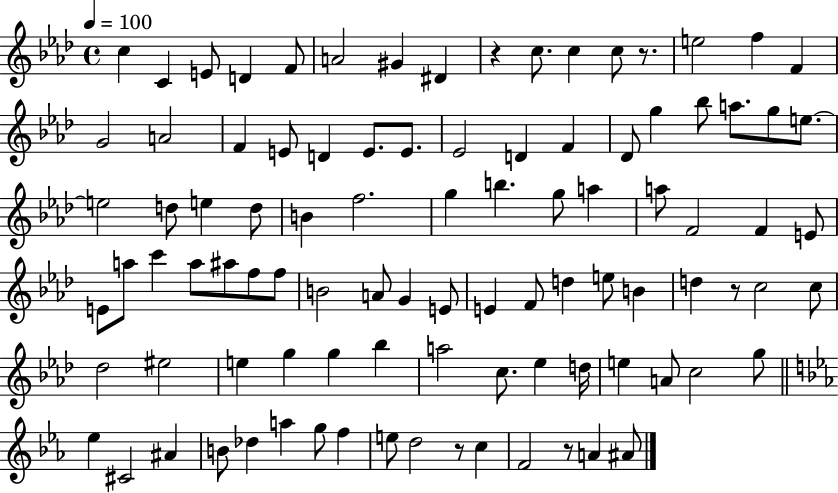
C5/q C4/q E4/e D4/q F4/e A4/h G#4/q D#4/q R/q C5/e. C5/q C5/e R/e. E5/h F5/q F4/q G4/h A4/h F4/q E4/e D4/q E4/e. E4/e. Eb4/h D4/q F4/q Db4/e G5/q Bb5/e A5/e. G5/e E5/e. E5/h D5/e E5/q D5/e B4/q F5/h. G5/q B5/q. G5/e A5/q A5/e F4/h F4/q E4/e E4/e A5/e C6/q A5/e A#5/e F5/e F5/e B4/h A4/e G4/q E4/e E4/q F4/e D5/q E5/e B4/q D5/q R/e C5/h C5/e Db5/h E#5/h E5/q G5/q G5/q Bb5/q A5/h C5/e. Eb5/q D5/s E5/q A4/e C5/h G5/e Eb5/q C#4/h A#4/q B4/e Db5/q A5/q G5/e F5/q E5/e D5/h R/e C5/q F4/h R/e A4/q A#4/e